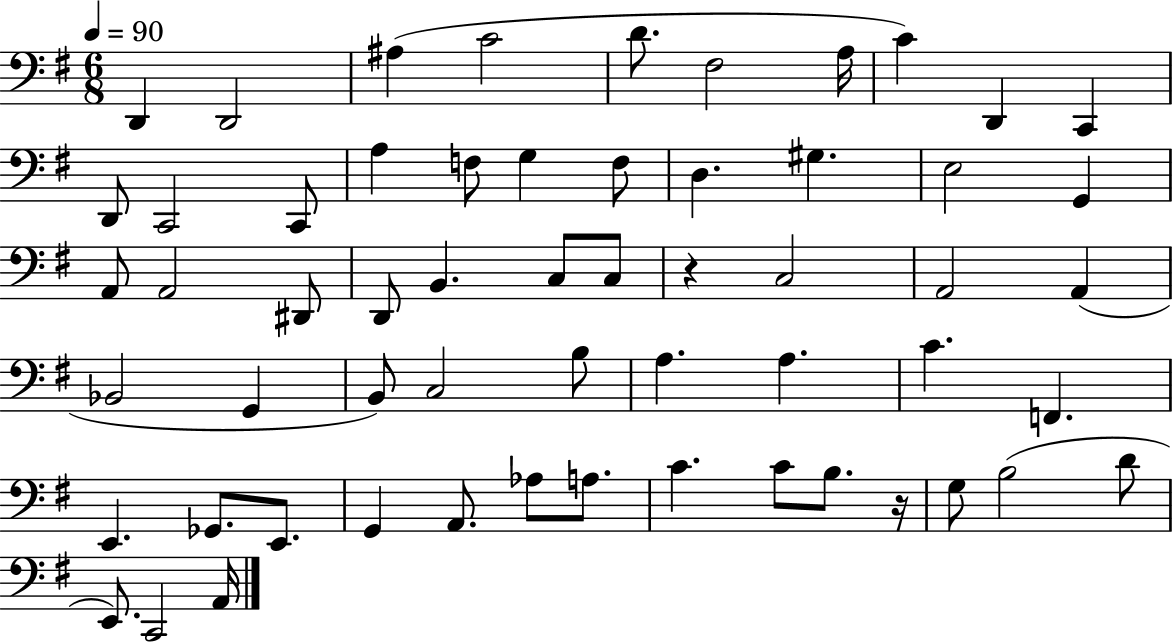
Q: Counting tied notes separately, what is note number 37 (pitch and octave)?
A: A3